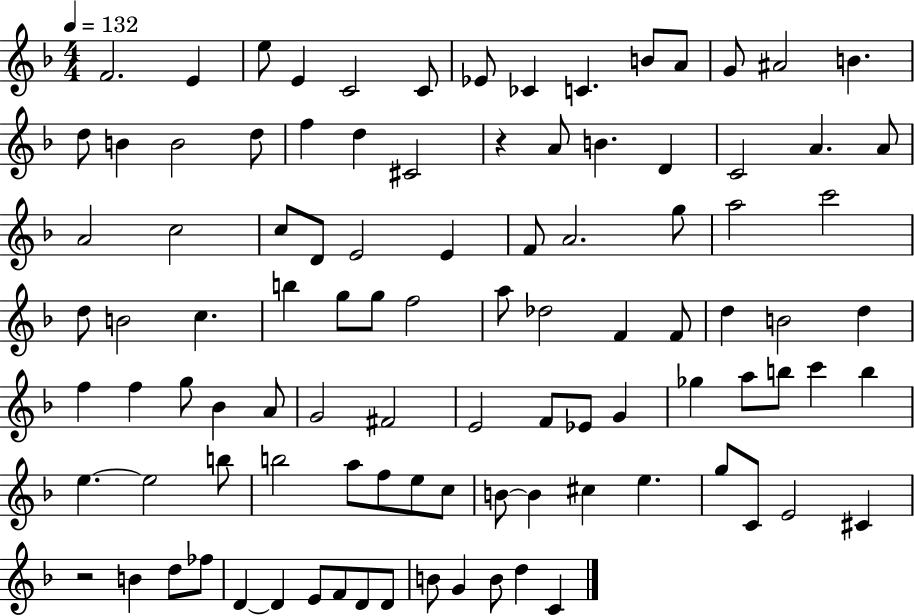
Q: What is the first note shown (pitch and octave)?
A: F4